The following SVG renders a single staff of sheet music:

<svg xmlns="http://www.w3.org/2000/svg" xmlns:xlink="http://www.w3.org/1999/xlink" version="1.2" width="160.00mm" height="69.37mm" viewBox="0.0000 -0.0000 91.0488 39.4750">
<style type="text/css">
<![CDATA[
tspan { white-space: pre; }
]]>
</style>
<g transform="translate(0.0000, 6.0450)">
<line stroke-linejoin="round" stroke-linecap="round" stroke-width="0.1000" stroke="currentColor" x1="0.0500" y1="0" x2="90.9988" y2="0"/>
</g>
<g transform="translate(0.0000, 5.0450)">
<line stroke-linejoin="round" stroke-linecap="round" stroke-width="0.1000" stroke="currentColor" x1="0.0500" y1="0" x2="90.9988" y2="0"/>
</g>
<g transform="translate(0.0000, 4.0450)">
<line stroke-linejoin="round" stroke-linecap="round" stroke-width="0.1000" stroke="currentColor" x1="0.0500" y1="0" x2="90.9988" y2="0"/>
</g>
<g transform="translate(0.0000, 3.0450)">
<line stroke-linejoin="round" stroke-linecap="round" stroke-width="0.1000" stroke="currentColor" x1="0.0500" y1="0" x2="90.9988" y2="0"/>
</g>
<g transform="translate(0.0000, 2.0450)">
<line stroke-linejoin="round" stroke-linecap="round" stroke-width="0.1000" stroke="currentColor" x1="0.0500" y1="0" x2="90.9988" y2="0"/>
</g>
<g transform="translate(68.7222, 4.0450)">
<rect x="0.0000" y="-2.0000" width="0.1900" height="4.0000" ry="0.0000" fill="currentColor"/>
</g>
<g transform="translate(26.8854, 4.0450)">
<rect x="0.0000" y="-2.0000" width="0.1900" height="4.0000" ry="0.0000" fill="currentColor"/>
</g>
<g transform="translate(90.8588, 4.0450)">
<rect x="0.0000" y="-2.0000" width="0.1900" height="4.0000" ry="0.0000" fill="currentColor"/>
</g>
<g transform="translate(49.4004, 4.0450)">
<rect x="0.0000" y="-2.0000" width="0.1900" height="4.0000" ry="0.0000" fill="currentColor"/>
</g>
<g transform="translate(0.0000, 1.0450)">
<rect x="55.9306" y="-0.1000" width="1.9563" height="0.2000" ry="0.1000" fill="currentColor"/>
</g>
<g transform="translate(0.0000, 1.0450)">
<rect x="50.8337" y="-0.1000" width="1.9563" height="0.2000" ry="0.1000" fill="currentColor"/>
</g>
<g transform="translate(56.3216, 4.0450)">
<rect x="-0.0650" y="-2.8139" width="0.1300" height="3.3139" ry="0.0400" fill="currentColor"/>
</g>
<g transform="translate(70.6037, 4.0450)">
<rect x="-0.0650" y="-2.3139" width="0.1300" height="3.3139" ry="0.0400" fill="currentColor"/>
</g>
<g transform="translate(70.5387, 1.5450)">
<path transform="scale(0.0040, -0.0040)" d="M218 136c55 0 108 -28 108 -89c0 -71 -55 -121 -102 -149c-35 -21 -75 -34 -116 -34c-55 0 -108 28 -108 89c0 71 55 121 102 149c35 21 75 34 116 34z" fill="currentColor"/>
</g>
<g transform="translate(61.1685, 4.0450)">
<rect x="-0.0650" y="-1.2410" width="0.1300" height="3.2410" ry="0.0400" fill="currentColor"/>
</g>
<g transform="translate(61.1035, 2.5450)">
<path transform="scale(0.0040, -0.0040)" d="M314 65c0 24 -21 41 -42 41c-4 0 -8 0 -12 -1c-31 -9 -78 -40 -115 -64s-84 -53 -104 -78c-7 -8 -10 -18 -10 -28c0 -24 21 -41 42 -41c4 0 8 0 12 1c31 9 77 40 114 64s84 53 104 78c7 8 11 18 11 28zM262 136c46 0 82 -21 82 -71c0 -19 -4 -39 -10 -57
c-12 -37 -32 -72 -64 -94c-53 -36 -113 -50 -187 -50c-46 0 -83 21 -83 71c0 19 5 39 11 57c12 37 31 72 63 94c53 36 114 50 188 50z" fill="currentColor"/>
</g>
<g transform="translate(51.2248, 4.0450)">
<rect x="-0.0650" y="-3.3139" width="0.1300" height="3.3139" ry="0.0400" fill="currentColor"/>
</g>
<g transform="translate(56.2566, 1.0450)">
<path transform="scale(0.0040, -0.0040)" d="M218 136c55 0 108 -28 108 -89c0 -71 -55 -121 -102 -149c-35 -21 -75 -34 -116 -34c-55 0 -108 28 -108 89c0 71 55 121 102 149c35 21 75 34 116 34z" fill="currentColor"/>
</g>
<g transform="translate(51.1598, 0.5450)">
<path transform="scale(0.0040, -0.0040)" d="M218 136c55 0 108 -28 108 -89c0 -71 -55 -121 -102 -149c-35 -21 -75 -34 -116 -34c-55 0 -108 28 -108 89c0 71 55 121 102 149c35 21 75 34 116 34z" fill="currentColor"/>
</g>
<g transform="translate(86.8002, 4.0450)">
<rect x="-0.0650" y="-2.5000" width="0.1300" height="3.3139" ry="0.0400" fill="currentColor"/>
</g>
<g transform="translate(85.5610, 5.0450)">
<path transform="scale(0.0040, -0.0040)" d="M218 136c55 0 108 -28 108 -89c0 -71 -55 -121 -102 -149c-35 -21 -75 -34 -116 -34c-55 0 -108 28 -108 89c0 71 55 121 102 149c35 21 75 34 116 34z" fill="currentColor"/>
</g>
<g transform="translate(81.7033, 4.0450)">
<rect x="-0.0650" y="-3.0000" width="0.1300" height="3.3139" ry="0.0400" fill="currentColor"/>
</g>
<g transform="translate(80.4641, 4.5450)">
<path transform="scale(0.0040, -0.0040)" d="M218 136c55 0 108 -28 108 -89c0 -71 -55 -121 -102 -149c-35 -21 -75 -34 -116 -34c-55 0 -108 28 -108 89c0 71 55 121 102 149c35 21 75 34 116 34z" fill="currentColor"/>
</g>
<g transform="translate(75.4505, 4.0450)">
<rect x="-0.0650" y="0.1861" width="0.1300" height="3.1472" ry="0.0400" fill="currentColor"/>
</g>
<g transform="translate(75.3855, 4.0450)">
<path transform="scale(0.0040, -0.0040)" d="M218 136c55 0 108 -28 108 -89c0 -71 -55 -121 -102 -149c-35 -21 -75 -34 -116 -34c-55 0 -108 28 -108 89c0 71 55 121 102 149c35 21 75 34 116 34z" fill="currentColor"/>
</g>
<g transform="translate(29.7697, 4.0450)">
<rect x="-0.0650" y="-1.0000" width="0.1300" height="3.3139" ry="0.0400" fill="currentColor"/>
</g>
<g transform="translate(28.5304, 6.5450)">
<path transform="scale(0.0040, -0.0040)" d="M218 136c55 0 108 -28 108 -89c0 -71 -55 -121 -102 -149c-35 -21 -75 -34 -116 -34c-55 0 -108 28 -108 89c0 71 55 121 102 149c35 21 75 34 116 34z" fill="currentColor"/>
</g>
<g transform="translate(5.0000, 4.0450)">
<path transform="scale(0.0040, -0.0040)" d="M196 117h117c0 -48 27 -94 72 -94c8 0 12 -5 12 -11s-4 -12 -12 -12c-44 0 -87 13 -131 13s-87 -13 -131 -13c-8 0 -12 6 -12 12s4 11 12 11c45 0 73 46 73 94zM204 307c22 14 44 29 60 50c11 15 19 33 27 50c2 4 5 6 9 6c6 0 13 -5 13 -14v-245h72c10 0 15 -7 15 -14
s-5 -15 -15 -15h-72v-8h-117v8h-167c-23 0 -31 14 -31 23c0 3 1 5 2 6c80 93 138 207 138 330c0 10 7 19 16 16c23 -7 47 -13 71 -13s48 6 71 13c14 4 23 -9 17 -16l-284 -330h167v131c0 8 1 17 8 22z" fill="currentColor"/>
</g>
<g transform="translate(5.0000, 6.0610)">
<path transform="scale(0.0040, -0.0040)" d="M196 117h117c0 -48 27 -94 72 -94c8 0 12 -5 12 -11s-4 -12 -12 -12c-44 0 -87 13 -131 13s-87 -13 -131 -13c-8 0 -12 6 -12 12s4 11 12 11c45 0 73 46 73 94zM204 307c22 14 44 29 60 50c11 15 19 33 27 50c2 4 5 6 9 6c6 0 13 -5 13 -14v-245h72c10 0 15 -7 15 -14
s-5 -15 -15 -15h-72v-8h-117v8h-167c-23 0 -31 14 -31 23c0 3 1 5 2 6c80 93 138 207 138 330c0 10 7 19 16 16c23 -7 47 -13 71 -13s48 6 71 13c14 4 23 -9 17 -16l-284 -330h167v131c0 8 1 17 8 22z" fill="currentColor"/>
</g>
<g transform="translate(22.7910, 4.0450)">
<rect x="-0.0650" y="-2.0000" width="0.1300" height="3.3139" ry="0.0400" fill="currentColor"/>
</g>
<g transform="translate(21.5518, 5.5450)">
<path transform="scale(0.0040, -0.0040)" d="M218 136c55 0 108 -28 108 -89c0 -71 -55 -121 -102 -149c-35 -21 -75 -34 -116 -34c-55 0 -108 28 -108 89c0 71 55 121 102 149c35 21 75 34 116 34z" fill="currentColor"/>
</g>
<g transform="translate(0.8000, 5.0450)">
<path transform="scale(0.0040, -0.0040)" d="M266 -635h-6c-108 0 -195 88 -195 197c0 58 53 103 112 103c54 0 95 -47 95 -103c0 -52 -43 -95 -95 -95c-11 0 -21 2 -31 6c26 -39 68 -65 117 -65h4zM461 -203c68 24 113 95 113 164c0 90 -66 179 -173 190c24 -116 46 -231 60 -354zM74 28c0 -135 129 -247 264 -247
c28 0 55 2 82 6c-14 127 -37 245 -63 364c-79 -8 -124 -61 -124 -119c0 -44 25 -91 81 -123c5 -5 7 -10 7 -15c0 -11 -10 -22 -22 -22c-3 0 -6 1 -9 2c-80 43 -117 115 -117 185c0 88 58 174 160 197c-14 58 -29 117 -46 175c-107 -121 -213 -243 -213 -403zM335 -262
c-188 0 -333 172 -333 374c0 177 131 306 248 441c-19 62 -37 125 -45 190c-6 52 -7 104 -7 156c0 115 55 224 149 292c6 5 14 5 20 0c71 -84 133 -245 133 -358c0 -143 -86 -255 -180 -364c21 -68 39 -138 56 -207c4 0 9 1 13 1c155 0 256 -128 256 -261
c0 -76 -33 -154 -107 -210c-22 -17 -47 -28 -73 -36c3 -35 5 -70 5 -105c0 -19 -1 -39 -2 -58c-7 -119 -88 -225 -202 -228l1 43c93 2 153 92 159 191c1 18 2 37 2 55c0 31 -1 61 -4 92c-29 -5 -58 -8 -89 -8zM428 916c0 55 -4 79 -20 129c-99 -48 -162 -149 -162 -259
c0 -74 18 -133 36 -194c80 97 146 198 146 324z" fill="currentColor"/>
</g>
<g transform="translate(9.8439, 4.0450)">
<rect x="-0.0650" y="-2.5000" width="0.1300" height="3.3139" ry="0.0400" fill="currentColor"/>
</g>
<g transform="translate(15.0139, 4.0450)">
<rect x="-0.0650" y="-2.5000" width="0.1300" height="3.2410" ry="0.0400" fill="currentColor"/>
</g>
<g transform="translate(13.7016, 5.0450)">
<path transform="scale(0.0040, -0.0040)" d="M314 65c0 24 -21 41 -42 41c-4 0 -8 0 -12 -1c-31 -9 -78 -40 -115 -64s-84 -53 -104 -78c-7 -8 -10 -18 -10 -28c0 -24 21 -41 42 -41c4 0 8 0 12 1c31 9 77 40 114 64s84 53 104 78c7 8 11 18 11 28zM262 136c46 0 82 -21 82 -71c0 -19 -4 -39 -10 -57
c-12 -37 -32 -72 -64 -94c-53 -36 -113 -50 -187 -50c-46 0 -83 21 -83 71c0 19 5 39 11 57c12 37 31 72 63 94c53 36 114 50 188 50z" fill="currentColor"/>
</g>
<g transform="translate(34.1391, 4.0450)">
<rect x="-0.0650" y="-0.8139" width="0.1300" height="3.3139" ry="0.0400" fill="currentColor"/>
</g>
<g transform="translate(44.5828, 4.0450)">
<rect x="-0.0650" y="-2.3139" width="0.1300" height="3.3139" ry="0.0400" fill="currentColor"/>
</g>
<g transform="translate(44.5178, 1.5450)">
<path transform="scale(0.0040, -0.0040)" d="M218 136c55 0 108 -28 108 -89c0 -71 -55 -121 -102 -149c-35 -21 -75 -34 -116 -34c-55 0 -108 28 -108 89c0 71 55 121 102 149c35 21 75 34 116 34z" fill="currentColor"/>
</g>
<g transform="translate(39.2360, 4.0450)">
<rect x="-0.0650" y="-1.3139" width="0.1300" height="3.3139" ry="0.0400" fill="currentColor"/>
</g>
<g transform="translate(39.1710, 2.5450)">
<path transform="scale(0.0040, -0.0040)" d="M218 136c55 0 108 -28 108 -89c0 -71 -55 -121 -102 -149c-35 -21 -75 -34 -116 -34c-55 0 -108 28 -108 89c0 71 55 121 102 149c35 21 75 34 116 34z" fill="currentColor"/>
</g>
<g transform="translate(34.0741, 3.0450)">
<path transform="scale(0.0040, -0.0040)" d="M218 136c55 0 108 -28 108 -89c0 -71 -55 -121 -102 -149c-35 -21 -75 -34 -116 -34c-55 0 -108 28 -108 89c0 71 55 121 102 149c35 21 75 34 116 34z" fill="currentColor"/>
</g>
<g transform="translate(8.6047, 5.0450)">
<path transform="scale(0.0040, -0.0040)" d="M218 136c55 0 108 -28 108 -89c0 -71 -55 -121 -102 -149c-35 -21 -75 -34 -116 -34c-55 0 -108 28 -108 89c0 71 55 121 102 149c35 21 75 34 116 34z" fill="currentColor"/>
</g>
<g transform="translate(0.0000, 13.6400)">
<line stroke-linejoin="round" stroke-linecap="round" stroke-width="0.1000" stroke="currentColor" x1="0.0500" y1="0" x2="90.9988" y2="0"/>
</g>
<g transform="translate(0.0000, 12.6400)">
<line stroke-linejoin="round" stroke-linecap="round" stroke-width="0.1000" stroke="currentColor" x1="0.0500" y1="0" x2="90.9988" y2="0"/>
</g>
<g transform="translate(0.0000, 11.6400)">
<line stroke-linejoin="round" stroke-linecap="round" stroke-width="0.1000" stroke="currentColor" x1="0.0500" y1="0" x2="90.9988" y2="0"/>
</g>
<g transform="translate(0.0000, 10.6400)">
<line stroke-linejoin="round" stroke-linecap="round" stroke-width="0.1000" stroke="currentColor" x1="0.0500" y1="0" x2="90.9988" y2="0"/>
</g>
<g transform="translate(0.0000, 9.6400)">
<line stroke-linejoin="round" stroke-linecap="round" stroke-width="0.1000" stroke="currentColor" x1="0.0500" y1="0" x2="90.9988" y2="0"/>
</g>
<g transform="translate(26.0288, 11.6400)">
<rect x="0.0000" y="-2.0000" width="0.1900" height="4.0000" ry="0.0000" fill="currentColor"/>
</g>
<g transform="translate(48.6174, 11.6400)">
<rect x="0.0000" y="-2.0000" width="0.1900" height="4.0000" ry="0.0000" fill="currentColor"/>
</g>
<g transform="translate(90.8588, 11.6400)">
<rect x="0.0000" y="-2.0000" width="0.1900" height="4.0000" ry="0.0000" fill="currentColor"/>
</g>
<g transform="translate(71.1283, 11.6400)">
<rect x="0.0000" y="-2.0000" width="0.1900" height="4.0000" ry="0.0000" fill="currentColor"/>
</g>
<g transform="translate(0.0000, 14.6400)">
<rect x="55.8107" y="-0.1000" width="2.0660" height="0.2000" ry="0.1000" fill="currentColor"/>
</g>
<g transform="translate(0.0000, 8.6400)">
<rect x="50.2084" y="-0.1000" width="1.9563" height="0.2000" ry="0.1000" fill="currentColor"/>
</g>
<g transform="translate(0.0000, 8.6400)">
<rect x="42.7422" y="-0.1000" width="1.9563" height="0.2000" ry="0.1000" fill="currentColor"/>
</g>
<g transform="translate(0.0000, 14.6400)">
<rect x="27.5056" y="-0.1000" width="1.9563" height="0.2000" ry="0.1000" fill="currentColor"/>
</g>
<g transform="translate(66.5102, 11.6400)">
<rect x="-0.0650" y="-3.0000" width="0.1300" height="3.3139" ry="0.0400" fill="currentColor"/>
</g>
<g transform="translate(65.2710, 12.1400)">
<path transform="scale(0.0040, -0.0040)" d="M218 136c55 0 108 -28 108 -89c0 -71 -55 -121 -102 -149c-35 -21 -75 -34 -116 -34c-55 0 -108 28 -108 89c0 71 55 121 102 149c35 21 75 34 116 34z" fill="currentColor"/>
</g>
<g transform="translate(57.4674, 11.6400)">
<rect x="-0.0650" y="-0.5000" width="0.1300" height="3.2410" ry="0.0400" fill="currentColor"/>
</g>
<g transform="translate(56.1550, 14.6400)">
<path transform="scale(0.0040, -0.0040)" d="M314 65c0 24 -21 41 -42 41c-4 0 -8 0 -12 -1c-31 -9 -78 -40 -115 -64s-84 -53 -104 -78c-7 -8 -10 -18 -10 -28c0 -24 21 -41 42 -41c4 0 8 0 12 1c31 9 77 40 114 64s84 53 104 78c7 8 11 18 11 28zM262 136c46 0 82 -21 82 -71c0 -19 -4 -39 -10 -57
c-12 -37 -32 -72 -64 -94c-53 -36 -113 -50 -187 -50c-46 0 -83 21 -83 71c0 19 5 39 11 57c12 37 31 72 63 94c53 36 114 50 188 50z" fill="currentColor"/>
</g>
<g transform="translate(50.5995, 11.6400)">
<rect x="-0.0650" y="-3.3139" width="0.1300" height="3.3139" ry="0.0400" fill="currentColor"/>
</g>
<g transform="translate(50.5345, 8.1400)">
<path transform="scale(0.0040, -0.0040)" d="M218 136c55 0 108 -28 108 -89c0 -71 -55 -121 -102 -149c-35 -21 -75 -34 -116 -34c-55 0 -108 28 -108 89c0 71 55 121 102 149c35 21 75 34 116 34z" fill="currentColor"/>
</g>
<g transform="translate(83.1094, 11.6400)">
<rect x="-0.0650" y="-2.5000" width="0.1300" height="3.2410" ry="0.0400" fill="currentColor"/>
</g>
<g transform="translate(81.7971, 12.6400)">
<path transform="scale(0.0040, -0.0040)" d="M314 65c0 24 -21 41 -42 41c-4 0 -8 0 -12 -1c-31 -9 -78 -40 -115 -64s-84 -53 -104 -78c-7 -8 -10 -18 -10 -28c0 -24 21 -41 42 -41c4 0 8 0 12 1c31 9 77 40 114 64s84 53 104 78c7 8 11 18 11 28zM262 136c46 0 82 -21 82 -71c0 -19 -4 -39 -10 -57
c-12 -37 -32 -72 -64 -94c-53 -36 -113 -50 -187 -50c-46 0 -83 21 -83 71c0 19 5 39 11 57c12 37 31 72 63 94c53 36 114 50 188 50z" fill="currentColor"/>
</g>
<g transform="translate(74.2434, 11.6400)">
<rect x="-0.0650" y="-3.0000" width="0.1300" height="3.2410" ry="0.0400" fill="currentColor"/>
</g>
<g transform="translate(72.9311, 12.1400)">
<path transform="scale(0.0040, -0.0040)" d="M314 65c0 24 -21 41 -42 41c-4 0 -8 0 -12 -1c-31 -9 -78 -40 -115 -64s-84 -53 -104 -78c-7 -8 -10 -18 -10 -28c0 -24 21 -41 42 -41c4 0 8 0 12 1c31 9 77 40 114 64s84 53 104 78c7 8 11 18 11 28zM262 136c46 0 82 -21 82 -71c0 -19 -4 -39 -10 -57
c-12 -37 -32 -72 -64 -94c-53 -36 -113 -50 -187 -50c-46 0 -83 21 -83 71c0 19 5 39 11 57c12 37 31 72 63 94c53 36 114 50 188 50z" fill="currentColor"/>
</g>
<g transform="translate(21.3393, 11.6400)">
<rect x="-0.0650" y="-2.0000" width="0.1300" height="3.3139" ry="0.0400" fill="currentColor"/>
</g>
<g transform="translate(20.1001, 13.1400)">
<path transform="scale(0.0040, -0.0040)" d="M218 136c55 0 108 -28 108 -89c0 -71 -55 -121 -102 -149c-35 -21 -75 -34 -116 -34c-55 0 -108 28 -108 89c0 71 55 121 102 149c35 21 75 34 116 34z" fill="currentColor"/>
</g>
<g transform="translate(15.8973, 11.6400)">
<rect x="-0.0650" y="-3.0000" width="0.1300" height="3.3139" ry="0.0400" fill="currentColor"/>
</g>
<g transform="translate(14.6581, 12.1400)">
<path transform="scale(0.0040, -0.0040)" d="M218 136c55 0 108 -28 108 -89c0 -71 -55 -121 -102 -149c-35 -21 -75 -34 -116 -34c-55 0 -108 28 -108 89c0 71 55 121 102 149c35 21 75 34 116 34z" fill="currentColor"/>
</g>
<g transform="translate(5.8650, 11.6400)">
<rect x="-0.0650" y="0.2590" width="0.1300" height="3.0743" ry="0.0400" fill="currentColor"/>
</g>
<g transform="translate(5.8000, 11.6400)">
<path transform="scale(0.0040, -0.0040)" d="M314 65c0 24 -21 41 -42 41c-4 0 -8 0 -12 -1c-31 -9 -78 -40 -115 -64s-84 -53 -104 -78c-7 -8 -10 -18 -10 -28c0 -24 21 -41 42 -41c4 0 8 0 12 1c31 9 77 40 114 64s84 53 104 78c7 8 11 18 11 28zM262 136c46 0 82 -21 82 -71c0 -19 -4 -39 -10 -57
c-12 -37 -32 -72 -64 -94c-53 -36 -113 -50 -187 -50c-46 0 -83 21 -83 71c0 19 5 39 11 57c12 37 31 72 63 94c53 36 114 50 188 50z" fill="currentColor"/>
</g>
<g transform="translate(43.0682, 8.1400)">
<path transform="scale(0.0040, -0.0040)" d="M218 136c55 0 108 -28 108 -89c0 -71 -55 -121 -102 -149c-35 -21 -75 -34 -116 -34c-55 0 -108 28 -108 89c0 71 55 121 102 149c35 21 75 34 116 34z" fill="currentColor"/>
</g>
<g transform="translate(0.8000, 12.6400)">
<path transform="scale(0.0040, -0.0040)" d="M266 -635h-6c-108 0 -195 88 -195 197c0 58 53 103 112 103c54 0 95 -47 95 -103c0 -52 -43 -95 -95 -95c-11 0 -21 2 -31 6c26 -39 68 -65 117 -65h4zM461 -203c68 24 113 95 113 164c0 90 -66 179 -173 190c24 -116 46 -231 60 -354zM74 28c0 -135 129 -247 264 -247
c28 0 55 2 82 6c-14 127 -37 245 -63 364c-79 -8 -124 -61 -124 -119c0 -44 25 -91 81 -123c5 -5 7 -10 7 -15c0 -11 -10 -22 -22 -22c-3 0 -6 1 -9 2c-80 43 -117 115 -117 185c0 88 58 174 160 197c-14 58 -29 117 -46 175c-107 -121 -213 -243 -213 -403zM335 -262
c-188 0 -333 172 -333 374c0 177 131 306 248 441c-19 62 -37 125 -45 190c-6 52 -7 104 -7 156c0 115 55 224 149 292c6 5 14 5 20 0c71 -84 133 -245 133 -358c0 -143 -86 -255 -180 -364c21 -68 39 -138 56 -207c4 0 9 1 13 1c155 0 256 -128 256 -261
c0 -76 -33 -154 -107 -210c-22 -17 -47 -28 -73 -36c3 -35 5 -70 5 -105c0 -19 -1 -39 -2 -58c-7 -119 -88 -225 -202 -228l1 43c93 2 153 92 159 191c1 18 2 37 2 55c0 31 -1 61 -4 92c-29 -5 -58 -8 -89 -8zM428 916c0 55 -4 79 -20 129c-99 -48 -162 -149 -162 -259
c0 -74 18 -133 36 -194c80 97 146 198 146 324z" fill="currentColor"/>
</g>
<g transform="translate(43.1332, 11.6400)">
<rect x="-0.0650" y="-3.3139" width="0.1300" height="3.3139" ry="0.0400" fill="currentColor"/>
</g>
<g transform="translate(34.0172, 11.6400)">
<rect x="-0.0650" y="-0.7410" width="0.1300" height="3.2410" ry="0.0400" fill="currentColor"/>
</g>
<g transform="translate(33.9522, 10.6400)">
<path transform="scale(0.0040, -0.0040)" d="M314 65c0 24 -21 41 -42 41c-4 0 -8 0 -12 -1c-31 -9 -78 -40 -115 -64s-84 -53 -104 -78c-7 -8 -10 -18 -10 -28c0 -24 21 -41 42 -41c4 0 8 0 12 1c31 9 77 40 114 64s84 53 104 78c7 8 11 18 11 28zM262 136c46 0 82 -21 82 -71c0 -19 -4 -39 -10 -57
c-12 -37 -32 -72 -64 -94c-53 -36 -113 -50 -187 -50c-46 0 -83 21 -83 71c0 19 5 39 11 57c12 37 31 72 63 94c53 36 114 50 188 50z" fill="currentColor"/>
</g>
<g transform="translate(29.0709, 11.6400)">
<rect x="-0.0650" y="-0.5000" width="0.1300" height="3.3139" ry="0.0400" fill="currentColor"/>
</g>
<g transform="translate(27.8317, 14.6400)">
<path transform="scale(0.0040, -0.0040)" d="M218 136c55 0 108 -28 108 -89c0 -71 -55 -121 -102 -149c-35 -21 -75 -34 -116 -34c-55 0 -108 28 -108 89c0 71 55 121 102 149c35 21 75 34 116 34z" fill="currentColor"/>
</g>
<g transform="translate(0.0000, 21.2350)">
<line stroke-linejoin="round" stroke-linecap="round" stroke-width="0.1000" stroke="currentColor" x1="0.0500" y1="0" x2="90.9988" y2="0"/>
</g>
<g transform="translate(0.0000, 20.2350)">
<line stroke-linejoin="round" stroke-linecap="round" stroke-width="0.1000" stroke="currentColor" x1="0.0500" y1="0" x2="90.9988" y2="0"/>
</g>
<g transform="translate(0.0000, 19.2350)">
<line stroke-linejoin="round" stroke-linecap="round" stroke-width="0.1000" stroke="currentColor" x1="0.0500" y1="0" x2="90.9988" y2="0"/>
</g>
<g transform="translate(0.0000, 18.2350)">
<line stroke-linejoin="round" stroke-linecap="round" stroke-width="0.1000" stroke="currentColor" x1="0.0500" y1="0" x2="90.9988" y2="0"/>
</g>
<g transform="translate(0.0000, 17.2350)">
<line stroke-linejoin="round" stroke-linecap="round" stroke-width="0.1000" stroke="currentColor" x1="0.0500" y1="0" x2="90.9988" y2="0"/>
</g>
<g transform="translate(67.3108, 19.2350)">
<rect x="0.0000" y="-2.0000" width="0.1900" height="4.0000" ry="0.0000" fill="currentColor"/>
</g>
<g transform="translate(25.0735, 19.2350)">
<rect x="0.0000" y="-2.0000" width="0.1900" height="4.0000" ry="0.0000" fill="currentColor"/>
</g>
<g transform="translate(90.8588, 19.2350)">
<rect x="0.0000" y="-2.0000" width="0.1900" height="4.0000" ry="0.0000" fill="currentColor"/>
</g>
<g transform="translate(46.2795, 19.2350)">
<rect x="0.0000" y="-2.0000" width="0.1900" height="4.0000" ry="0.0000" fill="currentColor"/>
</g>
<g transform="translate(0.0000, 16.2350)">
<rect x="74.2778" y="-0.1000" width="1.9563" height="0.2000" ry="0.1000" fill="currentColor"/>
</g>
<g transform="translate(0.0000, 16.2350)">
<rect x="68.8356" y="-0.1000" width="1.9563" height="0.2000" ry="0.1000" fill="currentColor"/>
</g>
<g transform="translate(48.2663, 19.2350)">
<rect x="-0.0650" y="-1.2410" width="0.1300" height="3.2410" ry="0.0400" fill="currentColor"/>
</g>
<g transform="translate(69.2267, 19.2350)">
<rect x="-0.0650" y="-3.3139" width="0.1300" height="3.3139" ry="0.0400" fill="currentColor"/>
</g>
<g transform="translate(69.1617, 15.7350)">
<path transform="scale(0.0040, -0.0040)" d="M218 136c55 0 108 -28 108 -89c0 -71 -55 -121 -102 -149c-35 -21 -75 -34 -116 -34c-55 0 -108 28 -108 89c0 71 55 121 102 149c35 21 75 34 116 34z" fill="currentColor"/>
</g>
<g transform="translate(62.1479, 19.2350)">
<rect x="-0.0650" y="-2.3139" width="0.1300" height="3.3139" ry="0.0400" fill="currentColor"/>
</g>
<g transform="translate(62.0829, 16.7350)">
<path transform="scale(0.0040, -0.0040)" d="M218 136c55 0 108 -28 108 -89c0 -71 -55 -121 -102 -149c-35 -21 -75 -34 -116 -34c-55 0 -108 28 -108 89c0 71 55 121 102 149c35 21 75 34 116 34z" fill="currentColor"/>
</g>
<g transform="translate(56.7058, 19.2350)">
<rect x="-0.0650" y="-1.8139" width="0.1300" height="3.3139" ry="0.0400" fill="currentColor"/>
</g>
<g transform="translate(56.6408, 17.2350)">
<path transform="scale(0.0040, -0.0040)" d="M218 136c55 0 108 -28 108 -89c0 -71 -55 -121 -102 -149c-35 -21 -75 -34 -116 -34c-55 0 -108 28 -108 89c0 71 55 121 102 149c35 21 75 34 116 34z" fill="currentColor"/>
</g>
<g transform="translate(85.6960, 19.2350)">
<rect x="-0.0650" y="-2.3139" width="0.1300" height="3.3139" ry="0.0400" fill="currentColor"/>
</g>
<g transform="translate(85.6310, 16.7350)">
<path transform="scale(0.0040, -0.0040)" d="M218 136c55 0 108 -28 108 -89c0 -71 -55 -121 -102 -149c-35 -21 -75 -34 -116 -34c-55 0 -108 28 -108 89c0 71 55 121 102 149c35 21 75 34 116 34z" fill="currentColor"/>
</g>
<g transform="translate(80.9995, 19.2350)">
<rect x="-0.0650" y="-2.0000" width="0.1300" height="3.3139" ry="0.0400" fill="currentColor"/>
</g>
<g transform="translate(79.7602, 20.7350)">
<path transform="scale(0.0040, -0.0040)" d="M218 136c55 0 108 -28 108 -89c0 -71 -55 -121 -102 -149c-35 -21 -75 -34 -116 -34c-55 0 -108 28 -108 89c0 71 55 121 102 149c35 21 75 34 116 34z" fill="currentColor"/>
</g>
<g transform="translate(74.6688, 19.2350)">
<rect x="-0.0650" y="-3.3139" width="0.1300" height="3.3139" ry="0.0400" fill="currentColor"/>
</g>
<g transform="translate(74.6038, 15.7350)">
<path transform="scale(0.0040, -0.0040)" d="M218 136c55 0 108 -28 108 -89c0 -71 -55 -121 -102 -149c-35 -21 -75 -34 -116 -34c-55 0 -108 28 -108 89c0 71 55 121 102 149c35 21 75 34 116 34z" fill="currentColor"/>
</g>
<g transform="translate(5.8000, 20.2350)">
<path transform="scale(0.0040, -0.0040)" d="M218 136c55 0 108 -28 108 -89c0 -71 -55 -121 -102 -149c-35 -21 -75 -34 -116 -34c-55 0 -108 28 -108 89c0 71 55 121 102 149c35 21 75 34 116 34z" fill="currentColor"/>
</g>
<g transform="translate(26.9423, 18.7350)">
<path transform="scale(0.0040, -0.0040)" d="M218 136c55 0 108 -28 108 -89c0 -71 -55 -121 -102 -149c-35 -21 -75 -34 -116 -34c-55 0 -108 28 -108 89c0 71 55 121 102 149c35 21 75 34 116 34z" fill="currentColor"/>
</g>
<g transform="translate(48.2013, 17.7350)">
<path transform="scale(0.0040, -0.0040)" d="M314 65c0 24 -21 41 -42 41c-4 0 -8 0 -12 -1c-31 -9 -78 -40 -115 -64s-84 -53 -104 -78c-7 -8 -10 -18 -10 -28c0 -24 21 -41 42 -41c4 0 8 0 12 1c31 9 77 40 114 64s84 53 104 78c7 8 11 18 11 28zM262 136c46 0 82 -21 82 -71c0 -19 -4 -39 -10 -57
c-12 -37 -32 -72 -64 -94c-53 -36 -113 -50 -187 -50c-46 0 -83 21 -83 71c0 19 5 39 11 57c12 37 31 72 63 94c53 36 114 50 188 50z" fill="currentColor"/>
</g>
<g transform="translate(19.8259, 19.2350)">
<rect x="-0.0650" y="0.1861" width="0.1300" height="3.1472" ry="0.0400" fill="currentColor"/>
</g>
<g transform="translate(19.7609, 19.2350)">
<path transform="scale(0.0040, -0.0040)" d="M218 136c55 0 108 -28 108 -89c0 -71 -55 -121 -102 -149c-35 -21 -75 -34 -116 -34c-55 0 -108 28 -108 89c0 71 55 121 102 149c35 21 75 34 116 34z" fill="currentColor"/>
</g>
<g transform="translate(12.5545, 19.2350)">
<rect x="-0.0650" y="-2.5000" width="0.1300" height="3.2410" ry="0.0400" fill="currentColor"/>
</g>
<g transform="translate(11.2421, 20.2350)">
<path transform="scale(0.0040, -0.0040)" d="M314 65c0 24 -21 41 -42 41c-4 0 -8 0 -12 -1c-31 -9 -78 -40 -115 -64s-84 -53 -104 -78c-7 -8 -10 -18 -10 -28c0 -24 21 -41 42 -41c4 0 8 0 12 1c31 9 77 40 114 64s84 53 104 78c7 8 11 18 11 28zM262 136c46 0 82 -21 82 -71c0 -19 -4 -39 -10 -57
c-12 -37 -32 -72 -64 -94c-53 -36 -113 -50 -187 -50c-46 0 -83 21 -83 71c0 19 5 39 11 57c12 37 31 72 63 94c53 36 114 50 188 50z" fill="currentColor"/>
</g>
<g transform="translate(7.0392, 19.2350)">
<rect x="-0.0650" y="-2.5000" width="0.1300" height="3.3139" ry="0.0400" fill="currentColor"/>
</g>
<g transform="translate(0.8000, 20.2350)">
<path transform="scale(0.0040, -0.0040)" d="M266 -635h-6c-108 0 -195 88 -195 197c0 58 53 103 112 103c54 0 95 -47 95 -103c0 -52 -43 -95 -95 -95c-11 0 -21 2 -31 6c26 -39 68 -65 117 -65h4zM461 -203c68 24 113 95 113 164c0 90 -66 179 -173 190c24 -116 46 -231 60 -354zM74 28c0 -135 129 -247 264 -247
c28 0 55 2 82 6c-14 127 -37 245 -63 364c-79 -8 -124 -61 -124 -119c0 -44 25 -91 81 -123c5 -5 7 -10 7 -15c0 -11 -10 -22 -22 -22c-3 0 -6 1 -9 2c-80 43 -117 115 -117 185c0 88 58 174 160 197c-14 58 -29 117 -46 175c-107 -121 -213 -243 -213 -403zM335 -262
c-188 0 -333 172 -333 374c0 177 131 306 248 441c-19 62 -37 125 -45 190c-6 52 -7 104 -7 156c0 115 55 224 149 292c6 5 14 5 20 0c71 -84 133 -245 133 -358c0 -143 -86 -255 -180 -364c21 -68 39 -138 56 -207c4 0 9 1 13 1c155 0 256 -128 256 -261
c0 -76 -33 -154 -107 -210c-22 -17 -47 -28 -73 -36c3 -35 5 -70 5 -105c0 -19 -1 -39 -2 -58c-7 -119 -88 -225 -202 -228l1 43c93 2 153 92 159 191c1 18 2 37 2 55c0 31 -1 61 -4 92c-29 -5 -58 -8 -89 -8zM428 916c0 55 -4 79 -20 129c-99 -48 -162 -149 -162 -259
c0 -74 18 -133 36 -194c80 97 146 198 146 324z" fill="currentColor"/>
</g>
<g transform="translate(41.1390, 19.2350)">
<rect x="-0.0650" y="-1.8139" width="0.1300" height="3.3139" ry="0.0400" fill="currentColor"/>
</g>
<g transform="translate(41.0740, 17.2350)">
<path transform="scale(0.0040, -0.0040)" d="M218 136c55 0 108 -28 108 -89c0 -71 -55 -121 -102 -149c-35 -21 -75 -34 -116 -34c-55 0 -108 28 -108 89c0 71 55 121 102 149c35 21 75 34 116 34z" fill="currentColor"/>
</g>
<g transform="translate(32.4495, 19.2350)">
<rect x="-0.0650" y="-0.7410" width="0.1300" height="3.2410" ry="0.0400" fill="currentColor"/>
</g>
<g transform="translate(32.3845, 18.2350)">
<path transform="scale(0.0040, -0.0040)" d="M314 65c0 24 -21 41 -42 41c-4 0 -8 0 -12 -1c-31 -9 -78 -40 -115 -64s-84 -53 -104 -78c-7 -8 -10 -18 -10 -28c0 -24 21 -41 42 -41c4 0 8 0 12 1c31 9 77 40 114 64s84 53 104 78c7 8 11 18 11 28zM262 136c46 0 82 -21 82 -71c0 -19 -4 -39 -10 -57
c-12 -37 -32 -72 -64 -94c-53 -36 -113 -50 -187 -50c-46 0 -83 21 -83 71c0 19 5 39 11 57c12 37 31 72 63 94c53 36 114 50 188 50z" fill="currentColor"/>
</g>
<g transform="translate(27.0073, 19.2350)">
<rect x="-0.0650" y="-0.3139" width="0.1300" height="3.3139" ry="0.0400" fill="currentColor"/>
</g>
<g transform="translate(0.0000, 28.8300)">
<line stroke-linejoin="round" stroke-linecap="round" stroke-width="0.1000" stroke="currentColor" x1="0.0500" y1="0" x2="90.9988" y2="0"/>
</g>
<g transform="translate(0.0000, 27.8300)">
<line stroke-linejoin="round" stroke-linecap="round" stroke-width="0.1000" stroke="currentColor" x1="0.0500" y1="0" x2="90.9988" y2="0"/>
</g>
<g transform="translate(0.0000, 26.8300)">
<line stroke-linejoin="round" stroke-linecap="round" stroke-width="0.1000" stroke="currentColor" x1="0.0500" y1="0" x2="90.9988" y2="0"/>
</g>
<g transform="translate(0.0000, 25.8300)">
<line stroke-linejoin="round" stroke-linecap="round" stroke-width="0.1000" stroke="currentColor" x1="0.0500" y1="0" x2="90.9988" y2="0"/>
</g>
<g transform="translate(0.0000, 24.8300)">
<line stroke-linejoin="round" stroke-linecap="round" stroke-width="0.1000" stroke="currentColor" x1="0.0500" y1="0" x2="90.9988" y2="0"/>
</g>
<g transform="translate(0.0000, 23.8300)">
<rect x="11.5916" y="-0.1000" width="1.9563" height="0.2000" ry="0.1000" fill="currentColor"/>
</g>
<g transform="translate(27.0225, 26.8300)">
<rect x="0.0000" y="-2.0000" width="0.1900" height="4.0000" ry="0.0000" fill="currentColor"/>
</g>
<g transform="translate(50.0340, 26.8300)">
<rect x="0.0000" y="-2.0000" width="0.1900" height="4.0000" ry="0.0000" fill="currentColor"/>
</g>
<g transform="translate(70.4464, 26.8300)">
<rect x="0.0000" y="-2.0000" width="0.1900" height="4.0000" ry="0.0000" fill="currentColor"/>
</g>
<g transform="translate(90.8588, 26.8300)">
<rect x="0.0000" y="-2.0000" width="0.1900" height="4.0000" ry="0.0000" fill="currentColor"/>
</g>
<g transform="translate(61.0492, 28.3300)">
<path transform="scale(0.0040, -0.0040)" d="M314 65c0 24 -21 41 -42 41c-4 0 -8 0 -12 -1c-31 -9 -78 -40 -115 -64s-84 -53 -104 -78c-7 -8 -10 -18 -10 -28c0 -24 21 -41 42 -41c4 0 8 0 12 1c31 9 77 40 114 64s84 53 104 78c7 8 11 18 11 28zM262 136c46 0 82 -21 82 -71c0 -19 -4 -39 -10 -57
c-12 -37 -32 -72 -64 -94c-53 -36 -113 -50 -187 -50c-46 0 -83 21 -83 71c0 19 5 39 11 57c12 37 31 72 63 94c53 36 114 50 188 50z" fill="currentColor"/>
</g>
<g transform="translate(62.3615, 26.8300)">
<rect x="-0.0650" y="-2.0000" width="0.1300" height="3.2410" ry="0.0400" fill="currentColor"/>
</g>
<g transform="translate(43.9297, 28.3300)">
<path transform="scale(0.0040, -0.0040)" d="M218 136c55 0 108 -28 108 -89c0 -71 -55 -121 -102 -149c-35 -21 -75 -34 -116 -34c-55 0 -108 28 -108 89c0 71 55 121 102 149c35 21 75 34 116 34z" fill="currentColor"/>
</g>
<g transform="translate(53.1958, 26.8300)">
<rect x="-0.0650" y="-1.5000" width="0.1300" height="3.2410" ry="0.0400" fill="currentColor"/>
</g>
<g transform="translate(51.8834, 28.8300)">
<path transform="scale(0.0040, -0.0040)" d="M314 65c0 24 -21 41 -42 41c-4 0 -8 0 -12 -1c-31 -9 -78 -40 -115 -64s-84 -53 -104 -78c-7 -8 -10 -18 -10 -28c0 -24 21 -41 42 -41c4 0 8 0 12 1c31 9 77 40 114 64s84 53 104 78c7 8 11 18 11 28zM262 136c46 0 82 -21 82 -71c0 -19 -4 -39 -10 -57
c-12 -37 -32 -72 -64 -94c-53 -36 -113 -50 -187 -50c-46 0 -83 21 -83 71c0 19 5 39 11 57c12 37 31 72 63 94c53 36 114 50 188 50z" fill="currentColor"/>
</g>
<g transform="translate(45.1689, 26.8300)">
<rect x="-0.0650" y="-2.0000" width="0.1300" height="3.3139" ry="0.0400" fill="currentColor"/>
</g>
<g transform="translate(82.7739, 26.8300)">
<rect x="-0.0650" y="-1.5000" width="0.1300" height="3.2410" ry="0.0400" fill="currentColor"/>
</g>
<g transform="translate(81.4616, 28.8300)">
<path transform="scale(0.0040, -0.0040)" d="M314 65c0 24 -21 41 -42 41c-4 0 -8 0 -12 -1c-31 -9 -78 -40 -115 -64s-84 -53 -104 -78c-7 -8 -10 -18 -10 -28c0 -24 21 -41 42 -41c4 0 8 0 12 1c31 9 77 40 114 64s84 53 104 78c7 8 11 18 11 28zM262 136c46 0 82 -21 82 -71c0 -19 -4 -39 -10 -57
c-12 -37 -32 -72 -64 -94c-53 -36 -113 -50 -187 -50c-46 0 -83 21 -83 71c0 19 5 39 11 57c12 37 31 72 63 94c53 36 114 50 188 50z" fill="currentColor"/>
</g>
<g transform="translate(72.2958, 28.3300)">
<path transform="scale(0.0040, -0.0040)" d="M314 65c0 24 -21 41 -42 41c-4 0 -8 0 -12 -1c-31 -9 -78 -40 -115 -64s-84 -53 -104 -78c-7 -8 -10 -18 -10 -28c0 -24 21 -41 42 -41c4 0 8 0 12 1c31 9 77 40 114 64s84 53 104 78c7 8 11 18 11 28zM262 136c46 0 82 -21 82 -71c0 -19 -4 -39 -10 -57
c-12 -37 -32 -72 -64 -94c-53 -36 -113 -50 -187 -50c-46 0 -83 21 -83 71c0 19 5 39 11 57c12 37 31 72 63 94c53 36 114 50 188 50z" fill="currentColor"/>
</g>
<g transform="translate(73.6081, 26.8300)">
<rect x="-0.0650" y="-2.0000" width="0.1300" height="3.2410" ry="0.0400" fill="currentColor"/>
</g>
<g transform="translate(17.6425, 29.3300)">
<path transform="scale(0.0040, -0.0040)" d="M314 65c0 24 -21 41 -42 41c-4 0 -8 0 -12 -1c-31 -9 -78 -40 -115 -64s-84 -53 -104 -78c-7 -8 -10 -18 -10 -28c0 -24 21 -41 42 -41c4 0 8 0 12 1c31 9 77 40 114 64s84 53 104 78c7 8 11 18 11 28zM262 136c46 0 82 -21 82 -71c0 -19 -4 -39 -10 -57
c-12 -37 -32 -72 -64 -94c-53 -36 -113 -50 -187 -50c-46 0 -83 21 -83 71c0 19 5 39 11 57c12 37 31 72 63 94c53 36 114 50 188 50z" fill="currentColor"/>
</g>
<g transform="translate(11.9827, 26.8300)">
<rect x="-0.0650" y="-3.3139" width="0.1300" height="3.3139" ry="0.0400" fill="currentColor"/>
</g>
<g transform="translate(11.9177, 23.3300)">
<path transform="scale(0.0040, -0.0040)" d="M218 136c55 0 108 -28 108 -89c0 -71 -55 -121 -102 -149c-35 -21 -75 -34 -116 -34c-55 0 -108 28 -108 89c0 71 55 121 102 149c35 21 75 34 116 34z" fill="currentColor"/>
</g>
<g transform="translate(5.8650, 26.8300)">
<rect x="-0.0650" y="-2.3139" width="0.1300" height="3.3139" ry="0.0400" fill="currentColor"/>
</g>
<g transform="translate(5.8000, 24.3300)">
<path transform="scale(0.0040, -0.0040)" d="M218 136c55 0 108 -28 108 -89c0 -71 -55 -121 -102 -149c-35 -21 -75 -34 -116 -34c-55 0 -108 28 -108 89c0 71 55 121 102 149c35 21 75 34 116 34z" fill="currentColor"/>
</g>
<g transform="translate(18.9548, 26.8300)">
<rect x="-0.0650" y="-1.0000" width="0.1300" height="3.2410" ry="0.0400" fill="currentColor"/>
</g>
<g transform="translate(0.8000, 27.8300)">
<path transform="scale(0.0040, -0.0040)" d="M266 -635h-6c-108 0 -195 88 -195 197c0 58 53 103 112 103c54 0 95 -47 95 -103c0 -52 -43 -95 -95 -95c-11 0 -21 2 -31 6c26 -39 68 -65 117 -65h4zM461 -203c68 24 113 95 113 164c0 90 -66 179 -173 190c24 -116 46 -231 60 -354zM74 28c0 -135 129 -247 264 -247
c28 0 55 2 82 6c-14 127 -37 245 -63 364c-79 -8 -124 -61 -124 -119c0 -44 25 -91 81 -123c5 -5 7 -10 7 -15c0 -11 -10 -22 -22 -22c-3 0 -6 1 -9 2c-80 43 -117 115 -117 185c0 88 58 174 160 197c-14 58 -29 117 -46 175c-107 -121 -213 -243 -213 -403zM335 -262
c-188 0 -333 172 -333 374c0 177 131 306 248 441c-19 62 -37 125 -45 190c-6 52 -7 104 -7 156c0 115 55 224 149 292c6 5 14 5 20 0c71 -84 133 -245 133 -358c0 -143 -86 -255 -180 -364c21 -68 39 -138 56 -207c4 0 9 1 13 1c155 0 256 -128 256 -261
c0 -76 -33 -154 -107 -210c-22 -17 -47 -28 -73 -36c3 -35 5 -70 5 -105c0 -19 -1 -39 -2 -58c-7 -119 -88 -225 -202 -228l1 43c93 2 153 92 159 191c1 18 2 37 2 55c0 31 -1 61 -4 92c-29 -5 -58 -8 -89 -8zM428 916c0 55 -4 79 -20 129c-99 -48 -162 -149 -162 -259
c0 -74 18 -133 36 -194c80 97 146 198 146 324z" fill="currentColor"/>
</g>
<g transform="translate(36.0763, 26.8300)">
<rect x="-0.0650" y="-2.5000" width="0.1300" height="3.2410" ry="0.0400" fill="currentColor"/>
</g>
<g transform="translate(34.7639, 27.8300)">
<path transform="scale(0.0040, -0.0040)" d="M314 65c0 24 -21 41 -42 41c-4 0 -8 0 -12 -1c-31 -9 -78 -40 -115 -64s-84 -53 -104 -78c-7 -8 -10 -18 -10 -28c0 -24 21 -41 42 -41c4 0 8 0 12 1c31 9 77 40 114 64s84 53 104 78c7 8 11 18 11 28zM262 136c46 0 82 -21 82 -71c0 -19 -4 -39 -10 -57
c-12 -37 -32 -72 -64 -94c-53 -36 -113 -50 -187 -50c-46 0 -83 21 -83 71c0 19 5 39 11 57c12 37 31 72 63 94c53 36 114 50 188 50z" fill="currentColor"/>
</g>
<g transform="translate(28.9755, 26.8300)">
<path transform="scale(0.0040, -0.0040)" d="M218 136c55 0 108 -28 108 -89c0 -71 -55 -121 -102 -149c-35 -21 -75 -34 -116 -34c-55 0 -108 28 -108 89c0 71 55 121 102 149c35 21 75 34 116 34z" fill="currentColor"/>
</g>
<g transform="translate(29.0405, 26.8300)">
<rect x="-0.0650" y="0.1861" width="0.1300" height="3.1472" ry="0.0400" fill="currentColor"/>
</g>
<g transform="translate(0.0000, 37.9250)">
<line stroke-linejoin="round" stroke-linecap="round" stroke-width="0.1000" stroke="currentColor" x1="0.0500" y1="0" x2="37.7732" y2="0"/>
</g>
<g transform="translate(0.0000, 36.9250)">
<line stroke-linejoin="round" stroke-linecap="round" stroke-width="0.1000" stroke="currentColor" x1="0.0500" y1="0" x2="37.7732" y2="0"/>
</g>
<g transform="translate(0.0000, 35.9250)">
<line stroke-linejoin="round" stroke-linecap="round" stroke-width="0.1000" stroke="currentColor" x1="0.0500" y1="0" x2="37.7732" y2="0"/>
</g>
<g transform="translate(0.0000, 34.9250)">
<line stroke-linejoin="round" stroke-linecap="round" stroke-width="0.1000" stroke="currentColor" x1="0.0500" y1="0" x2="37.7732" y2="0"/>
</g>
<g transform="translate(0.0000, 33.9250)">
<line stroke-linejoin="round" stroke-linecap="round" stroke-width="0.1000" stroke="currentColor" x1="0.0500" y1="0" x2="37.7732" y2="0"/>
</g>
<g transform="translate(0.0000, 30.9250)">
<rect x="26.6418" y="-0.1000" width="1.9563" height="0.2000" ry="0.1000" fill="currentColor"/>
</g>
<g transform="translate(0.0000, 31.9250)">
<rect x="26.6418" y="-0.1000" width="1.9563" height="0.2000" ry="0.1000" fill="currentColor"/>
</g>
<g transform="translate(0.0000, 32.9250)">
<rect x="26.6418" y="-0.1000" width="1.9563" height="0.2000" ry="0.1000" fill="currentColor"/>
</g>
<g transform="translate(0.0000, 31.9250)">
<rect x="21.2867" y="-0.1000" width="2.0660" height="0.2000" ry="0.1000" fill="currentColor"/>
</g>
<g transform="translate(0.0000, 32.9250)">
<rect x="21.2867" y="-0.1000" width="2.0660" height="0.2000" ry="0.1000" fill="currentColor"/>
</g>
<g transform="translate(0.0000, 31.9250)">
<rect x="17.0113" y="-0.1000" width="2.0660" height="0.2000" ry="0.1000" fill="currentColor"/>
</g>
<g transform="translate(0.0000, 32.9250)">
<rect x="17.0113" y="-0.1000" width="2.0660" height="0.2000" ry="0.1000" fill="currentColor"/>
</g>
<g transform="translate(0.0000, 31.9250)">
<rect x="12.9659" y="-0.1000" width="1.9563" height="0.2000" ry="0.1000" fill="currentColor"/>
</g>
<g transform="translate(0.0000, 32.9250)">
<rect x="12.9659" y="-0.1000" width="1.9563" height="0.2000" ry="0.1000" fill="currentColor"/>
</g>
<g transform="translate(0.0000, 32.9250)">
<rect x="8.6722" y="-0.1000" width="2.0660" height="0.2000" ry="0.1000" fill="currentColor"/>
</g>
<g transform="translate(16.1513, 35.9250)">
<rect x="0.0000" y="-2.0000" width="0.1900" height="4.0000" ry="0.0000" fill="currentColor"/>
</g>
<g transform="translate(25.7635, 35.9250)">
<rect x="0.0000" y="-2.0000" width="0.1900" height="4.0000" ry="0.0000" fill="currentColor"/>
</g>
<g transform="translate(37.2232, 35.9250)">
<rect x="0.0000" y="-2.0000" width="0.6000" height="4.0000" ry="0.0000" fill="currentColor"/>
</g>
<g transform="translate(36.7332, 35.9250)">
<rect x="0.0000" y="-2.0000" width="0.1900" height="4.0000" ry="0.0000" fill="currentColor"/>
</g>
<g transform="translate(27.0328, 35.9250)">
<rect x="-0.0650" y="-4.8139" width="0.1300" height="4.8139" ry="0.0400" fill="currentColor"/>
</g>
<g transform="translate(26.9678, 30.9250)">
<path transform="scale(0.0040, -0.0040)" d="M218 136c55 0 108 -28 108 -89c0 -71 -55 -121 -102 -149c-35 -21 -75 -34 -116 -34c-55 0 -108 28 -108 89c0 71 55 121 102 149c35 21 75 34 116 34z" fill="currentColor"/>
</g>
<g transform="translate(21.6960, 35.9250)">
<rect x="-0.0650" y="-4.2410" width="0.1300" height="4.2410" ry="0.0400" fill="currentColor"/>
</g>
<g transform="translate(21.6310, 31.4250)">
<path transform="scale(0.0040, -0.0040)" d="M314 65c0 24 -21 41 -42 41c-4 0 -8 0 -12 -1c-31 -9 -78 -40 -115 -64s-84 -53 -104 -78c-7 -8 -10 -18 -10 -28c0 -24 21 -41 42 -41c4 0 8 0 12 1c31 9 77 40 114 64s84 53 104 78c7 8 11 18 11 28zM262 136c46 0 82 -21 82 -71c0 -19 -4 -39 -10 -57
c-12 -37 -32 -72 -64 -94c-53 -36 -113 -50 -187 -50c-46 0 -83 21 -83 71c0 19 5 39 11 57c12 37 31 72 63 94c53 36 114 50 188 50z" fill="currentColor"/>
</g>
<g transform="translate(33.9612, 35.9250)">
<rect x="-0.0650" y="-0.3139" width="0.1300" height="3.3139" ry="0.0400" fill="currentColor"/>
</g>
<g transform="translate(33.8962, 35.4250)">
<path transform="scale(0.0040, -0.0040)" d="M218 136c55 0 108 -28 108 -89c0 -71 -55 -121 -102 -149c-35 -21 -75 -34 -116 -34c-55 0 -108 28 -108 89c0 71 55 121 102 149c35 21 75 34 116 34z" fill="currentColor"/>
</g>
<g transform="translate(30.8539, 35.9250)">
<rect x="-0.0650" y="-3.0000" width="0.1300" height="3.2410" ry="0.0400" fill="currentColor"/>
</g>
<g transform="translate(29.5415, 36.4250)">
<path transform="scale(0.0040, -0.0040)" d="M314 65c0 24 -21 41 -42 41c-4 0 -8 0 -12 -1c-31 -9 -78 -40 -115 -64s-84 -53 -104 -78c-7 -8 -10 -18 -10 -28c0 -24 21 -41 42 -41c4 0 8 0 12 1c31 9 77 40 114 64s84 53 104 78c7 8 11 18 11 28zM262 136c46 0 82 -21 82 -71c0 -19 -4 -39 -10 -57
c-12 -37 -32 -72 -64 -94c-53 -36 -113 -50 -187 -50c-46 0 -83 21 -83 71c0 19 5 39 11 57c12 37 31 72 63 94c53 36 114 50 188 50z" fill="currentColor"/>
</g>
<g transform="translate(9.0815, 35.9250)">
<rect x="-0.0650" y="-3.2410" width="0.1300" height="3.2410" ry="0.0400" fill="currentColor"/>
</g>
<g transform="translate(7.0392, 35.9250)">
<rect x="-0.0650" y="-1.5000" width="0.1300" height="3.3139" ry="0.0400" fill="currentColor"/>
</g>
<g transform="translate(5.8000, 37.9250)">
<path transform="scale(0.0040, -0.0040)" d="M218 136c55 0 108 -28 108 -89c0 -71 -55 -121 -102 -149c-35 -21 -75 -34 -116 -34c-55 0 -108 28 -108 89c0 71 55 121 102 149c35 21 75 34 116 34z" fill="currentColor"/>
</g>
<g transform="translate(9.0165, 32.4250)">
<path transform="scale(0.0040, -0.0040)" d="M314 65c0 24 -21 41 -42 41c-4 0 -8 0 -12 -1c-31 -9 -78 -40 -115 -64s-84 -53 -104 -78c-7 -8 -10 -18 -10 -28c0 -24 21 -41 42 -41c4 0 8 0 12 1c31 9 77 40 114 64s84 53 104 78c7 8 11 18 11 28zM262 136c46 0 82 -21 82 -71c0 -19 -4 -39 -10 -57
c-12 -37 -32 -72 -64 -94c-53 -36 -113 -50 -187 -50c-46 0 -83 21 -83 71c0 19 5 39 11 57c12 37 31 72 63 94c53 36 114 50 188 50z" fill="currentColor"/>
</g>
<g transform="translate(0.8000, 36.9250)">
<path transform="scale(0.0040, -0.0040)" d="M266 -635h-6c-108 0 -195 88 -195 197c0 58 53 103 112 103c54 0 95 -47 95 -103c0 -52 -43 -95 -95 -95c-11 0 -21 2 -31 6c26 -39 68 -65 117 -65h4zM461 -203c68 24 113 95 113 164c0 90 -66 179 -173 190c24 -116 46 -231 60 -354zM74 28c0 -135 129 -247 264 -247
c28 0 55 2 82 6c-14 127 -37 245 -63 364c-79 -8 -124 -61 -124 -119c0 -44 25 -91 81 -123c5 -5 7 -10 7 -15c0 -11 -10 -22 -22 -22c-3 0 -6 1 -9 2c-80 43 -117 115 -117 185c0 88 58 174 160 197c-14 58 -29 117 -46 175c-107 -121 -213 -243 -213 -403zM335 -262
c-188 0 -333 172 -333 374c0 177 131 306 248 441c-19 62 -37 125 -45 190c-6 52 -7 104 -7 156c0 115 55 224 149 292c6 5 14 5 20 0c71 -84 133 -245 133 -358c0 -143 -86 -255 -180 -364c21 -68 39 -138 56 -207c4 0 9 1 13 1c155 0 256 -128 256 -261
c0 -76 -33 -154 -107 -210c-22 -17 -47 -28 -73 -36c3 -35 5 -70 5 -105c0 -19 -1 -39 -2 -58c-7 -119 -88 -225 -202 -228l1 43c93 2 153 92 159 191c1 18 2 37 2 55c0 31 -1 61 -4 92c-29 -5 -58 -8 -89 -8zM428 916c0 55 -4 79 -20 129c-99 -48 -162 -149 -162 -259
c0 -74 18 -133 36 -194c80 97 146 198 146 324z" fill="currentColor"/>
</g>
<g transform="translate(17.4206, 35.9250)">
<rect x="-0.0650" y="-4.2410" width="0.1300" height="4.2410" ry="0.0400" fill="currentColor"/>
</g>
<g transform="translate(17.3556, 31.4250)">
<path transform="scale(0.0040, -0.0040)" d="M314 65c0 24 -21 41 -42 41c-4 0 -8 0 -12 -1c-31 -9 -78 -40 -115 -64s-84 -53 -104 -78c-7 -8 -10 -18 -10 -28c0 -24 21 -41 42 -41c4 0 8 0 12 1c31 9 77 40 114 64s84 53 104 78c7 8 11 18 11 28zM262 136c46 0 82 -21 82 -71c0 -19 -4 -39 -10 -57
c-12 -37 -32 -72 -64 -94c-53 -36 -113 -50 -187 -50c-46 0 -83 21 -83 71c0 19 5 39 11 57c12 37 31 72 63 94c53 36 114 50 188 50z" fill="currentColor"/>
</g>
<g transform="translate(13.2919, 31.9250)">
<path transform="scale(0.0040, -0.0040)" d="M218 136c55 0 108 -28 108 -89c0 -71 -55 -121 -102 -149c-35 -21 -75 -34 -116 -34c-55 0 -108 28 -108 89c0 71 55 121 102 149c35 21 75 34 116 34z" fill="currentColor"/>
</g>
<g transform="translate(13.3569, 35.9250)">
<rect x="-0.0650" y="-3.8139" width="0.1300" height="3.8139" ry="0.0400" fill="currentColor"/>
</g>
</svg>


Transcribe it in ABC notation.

X:1
T:
M:4/4
L:1/8
K:C
G2 G4 F2 | D2 d2 e2 g2 | b2 a2 e4 | g2 B2 A2 G2 |
B4 A2 F2 | C2 d4 b2 | b2 C4 A2 | A4 G4 |
G2 G4 B2 | c2 d4 f2 | e4 f2 g2 | b2 b2 F2 g2 |
g2 b2 D4 | B2 G4 F2 | E4 F4 | F4 E4 |
E2 b4 c'2 | d'4 d'4 | e'2 A4 c2 |]